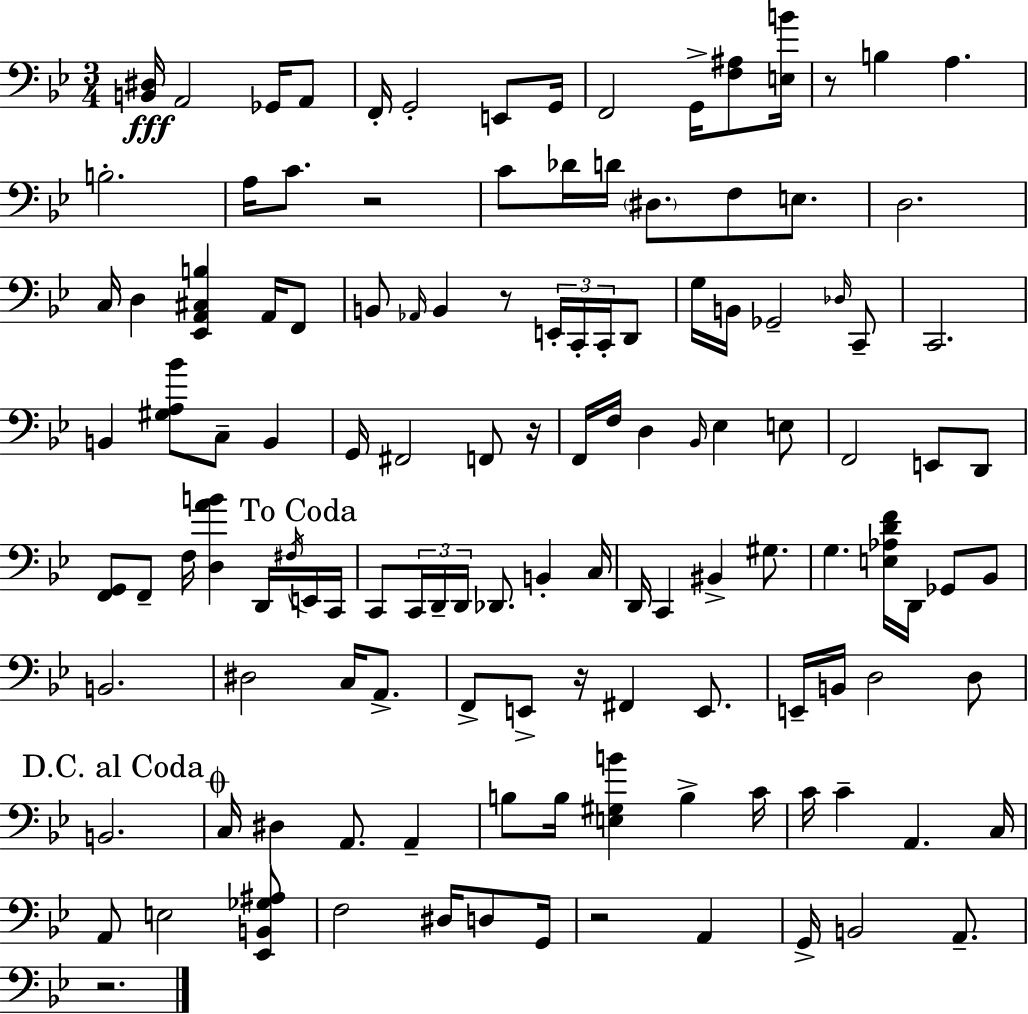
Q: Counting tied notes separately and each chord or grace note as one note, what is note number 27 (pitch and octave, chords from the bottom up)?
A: [Eb2,A2,C#3,B3]